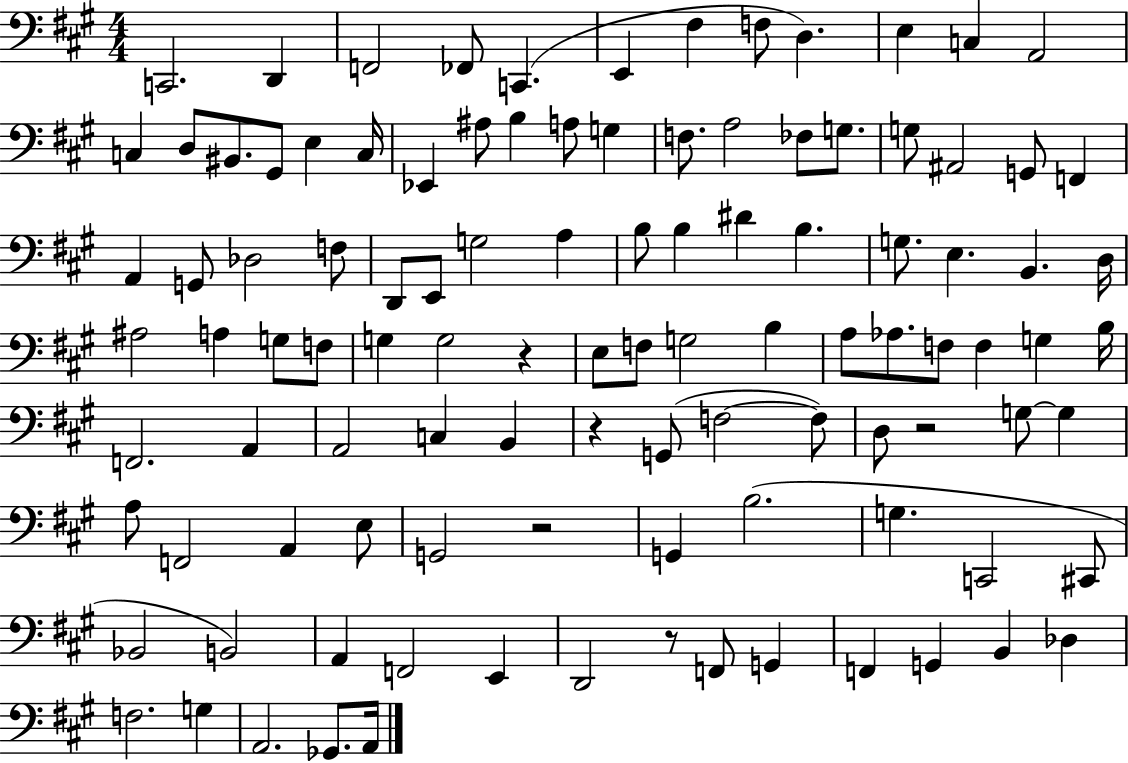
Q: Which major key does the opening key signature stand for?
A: A major